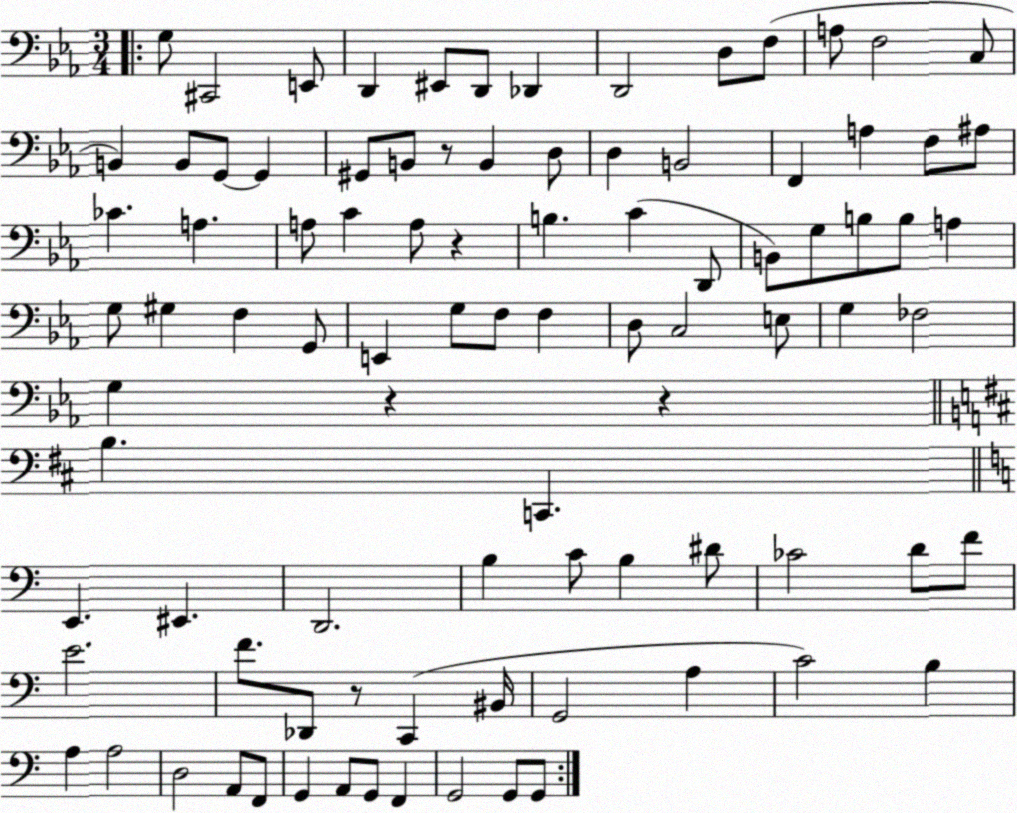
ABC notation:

X:1
T:
M:3/4
L:1/8
K:Eb clef=bass
|: G, ^C,,4 =E,, | D,,2 ^E,, D,, _D,,2 | D,,4 D, (F, | =A, F,4 C, |
=B,,2) =B,, G,,- G,,2 | ^G,, =B,, z =B,,2 D, | D,2 =B,,4 | F,,2 =A,2 F, ^A, |
_C3 =A,3 | =A, C2 =A, z2 | =B,3 (C2 D,, | =B,,) G, =B, =B, =A,2 |
G, ^G,2 F,2 =G,, | =E,,2 G, F, F,2 | D, C,4 =E, | G,2 _F,4 |
G,2 z2 z2 ||
K:Bm clef=bass
B,3 =C,,3 ||
K:Am clef=bass
E,,3 ^E,,3 | D,,6 | B,2 C B,2 ^D | _C4 D F |
E6 | F3/2 _D,, z (C,,2 ^B,,/2 | G,,4 A,2 | C4) B,2 |
A,2 A,4 | D,4 A,, F,, | G,,2 A,, G,, F,,2 | G,,4 G,, G,, :|